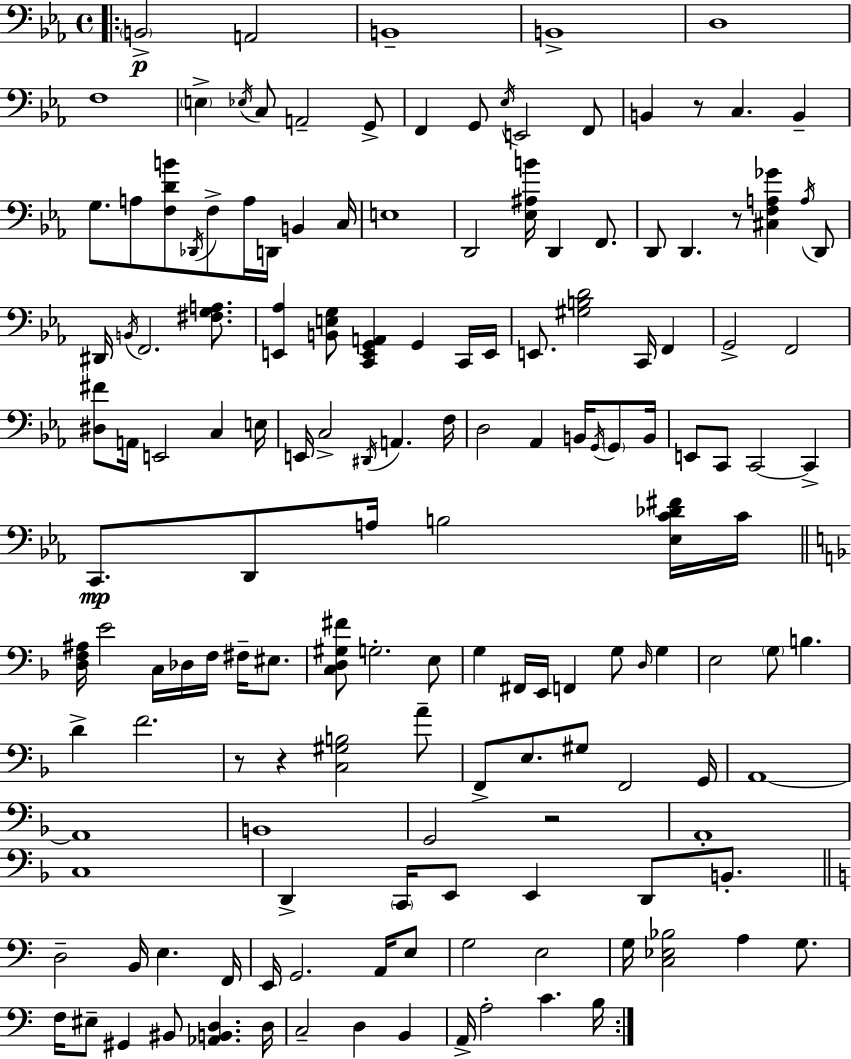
X:1
T:
M:C
L:1/8
K:Cm clef=bass
|: !p!!accent!=B,,4 =A,,4 | !tenuto!=B,,8 | !accent!=B,,8 | D,8 |
F,8 | !accent!=E,2 {/_E,/2} C, !tenuto!=A,,4 !accent!G,, | F,,2 G,, {/E,/2} =E,,4 F,, | =B,,2 z C,3 !tenuto!=B,,2 |
G,3/2 =A, [F,D=B] {/_D,,/2} !accent!F, =A,/2 =D,,/2 =B,,2 C,/2 | =E,8 | D,,4 [E,^A,=B]/2 D,,2 F,,3/2 | D,, D,,3 z [^C,F,=A,_G]2 {/=A,/2} D,, |
^D,,/2 {/=B,,/2} F,,6 [^F,G,=A,]3/2 | [=E,,A,]2 [=B,,=E,G,] [C,,=E,,G,,=A,,]2 G,,2 C,,/2 =E,,/2 | =E,,3/2 [^G,=B,D]4 C,,/2 F,,2 | !accent!G,,4 F,,4 |
[^D,^F] =A,,/2 =E,,4 C,2 =E,/2 | =E,,/2 !accent!C,4 {/^D,,/2} =A,,3 F,/2 | D,4 A,,2 =B,,/2 {/G,,/2} G,, =B,,/2 | =E,, C,, C,,4- !accent!C,,2 |
!mp!C,,3/2 D,, =A,/2 =B,4 [E,C_D^F]/2 C/2 ||
K:Dm clef=bass
[D,F,^A,]/2 E4 C,/2 _D,/2 F,/2 !tenuto!^F,/2 ^E,3/2 | [C,D,^G,^F] .=G,6 E, | G,2 ^F,,/2 E,,/2 =F,,2 G, {D,/2} G,2 | E,4 G, =B,3 |
!accent!D2 F6 | z z2 [C,^G,=B,]4 !tenuto!A | !accent!F,, E,3/2 ^G, F,,4 =G,,/2 | A,,8- |
A,,8 | =B,,8 | G,,4 z4 | .A,,8 |
C,8 | !accent!D,,2 C,,/2 E,, E,,2 D,, .=B,,3/2 ||
K:Am clef=bass
!tenuto!D,4 B,,/2 E,3 F,,/2 | E,,/2 G,,6 A,,/2 E, | G,4 E,4 | G,/2 [C,_E,_B,]4 A,2 G,3/2 |
F,/2 !tenuto!^E, ^G,,2 ^B,, [_A,,=B,,D,]3 D,/2 | !tenuto!C,4 D,2 B,,2 | !accent!A,,/2 .A,4 C3 B,/2 :|